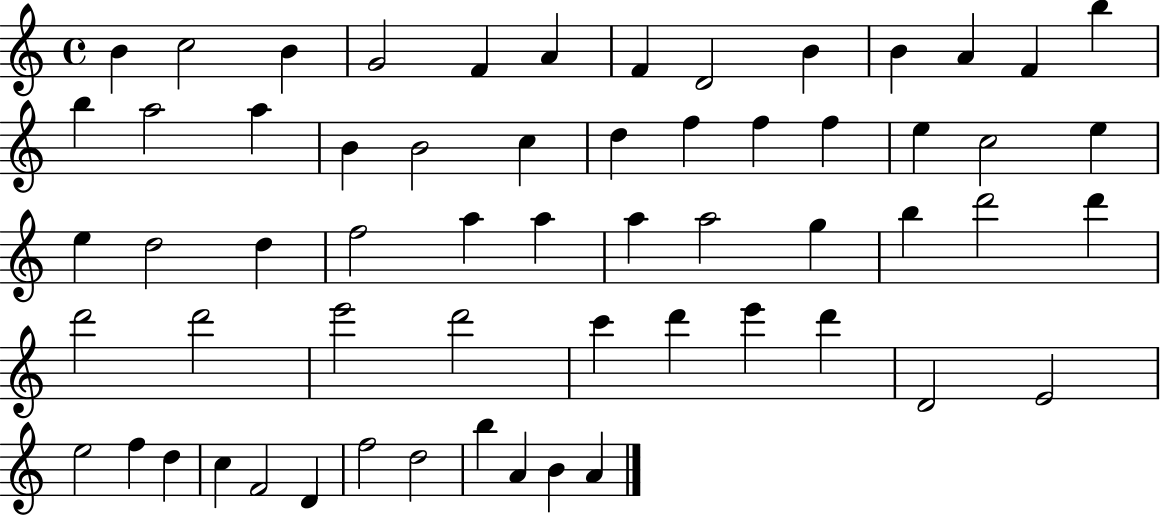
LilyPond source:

{
  \clef treble
  \time 4/4
  \defaultTimeSignature
  \key c \major
  b'4 c''2 b'4 | g'2 f'4 a'4 | f'4 d'2 b'4 | b'4 a'4 f'4 b''4 | \break b''4 a''2 a''4 | b'4 b'2 c''4 | d''4 f''4 f''4 f''4 | e''4 c''2 e''4 | \break e''4 d''2 d''4 | f''2 a''4 a''4 | a''4 a''2 g''4 | b''4 d'''2 d'''4 | \break d'''2 d'''2 | e'''2 d'''2 | c'''4 d'''4 e'''4 d'''4 | d'2 e'2 | \break e''2 f''4 d''4 | c''4 f'2 d'4 | f''2 d''2 | b''4 a'4 b'4 a'4 | \break \bar "|."
}